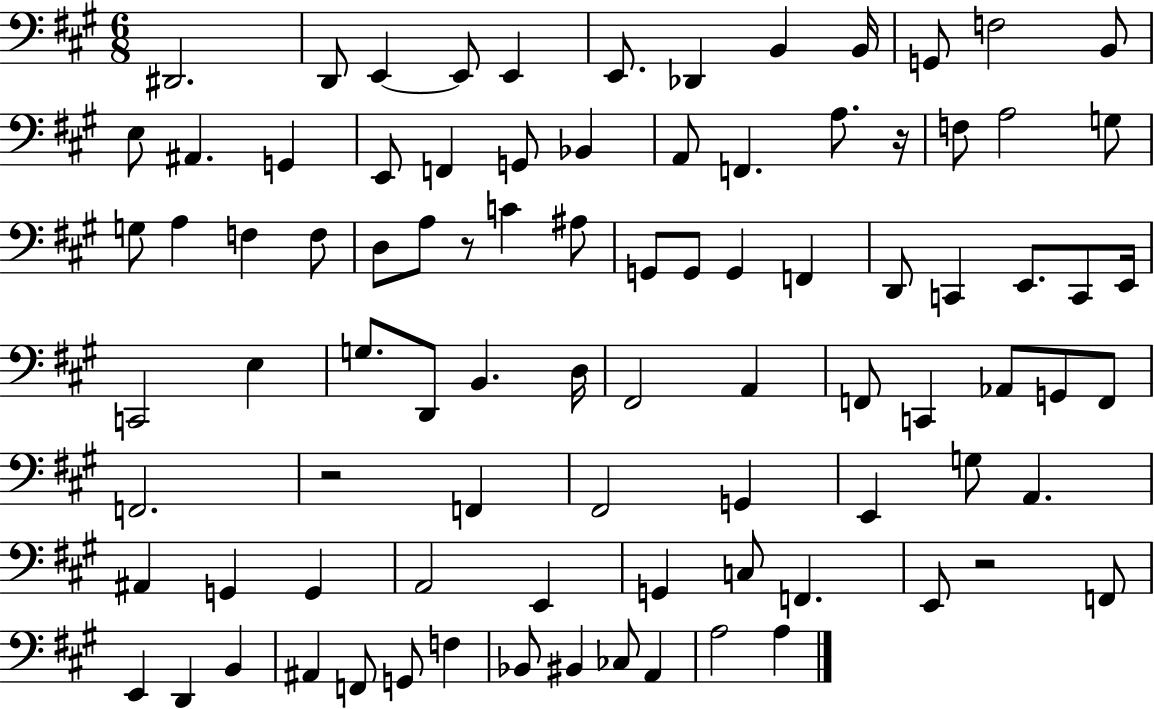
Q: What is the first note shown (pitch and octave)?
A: D#2